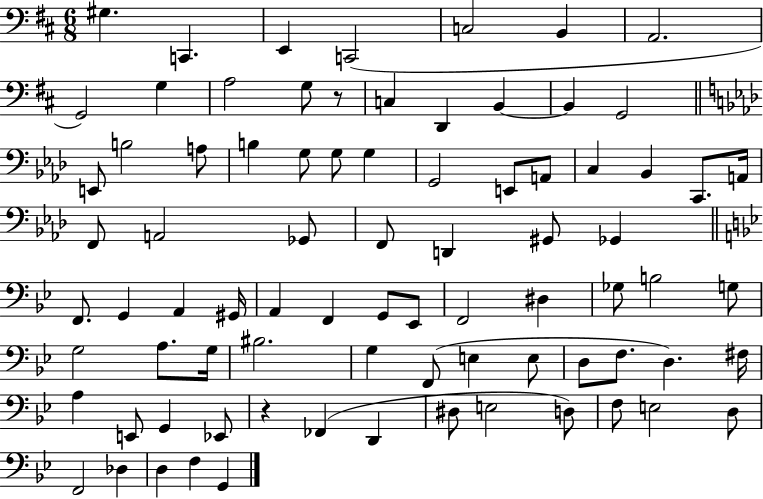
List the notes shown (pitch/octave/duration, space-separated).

G#3/q. C2/q. E2/q C2/h C3/h B2/q A2/h. G2/h G3/q A3/h G3/e R/e C3/q D2/q B2/q B2/q G2/h E2/e B3/h A3/e B3/q G3/e G3/e G3/q G2/h E2/e A2/e C3/q Bb2/q C2/e. A2/s F2/e A2/h Gb2/e F2/e D2/q G#2/e Gb2/q F2/e. G2/q A2/q G#2/s A2/q F2/q G2/e Eb2/e F2/h D#3/q Gb3/e B3/h G3/e G3/h A3/e. G3/s B#3/h. G3/q F2/e E3/q E3/e D3/e F3/e. D3/q. F#3/s A3/q E2/e G2/q Eb2/e R/q Fb2/q D2/q D#3/e E3/h D3/e F3/e E3/h D3/e F2/h Db3/q D3/q F3/q G2/q